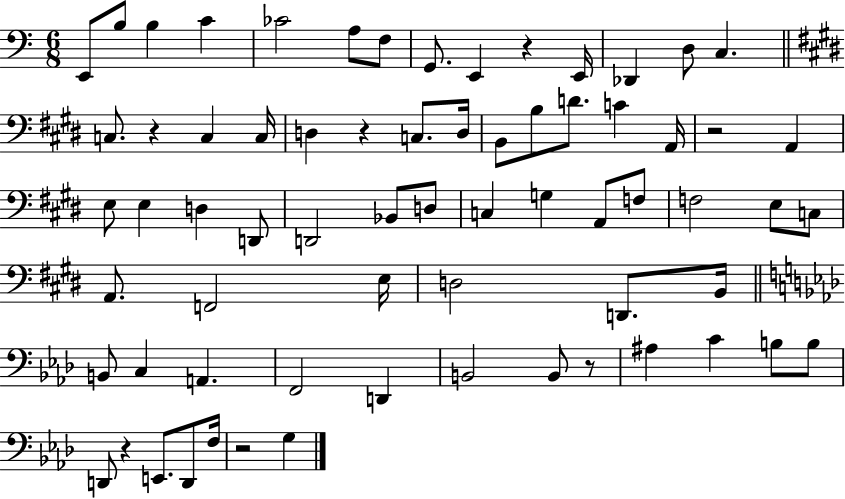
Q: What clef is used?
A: bass